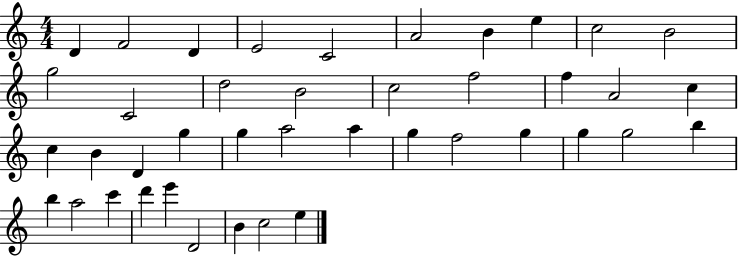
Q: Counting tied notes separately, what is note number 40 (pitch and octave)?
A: C5